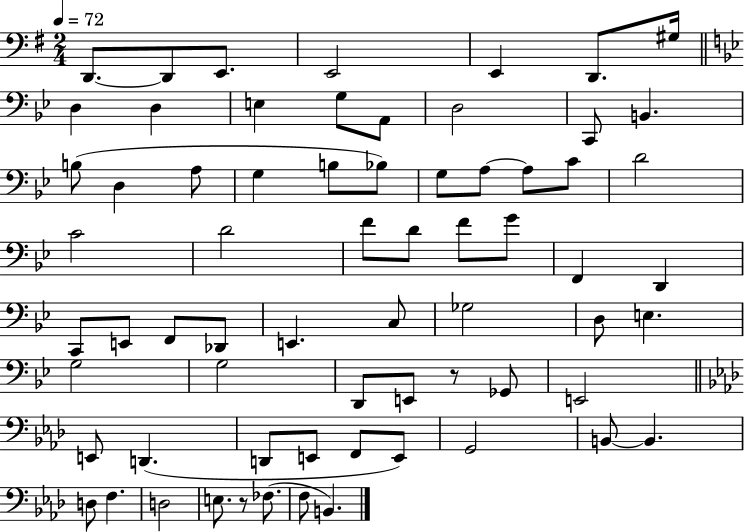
D2/e. D2/e E2/e. E2/h E2/q D2/e. G#3/s D3/q D3/q E3/q G3/e A2/e D3/h C2/e B2/q. B3/e D3/q A3/e G3/q B3/e Bb3/e G3/e A3/e A3/e C4/e D4/h C4/h D4/h F4/e D4/e F4/e G4/e F2/q D2/q C2/e E2/e F2/e Db2/e E2/q. C3/e Gb3/h D3/e E3/q. G3/h G3/h D2/e E2/e R/e Gb2/e E2/h E2/e D2/q. D2/e E2/e F2/e E2/e G2/h B2/e B2/q. D3/e F3/q. D3/h E3/e. R/e Fb3/e. F3/e B2/q.